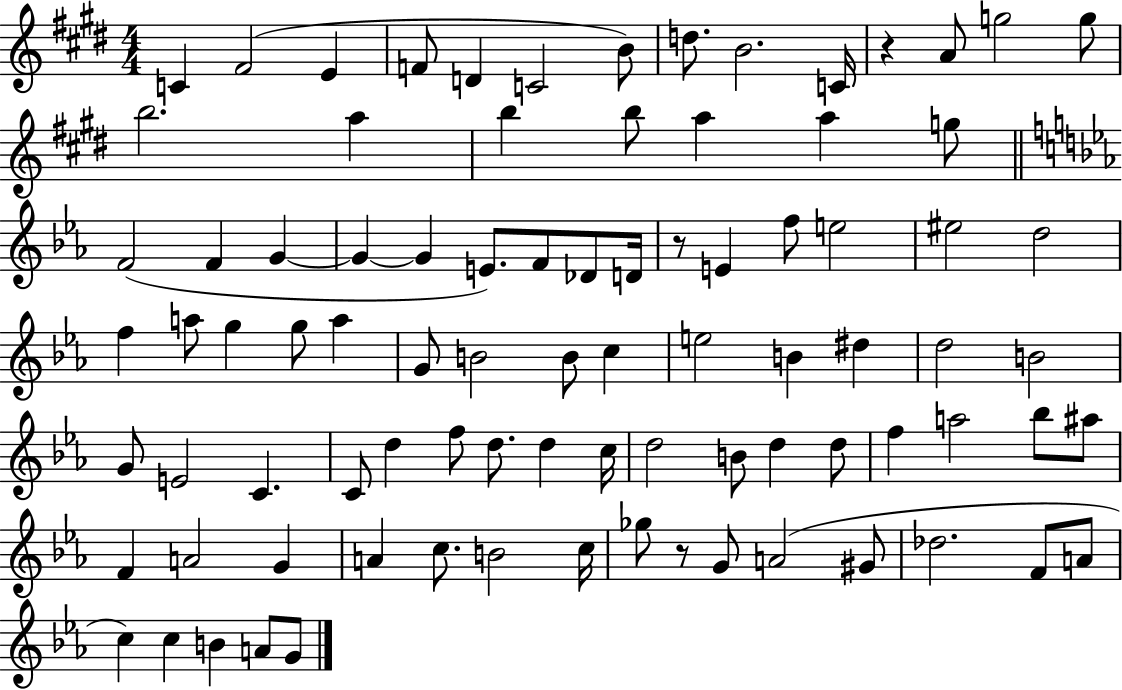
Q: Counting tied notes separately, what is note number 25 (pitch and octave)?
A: G4